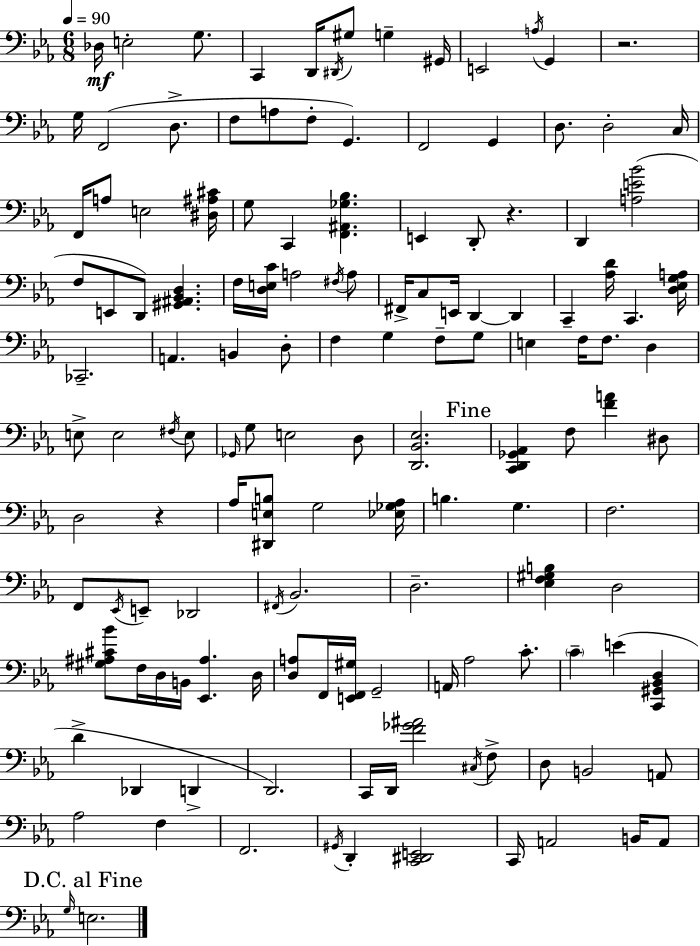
{
  \clef bass
  \numericTimeSignature
  \time 6/8
  \key ees \major
  \tempo 4 = 90
  des16\mf e2-. g8. | c,4 d,16 \acciaccatura { dis,16 } gis8 g4-- gis,16 | e,2 \acciaccatura { a16 } g,4 | r2. | \break g16 f,2( d8.-> | f8 a8 f8-. g,4.) | f,2 g,4 | d8. d2-. c16 | \break f,16 a8 e2 <dis ais cis'>16 | g8 c,4 <f, ais, ges bes>4. | e,4 d,8-. r4. | d,4 <a e' bes'>2( | \break f8 e,8 d,8) <gis, ais, bes, d>4. | f16 <d e c'>16 a2 \acciaccatura { fis16 } a8 | fis,16-> c8 e,16 d,4~ d,4 | c,4-- <aes d'>16 c,4. <d ees g a>16 | \break ces,2.-- | a,4. b,4 d8-. | f4 g4 f8-- g8 | e4 f16 f8. d4 | \break e8-> e2 \acciaccatura { fis16 } e8 | \grace { ges,16 } g8 e2 d8 | <d, bes, ees>2. | \once \override Score.RehearsalMark.break-visibility = #begin-of-line-invisible \once \override Score.RehearsalMark.self-alignment-X = #RIGHT \mark "Fine" <c, d, ges, aes,>4 f8 <f' a'>4 dis8 | \break d2 r4 | aes16 <dis, e b>8 g2 <ees ges aes>16 | b4. g4. | f2. | \break f,8 \acciaccatura { ees,16 } e,8-- des,2 | \acciaccatura { fis,16 } bes,2. | d2.-- | <ees f gis b>4 d2 | \break <gis ais cis' bes'>8 f16 d16 b,16 <ees, ais>4. d16 | <d a>8 f,16 <e, f, gis>16 g,2-- | a,16 aes2 c'8.-. | \parenthesize c'4-- e'4( <c, gis, bes, d>4 | \break d'4-> des,4 d,4-> | d,2.) | c,16 d,16 <f' ges' ais'>2 \acciaccatura { cis16 } f8-> | d8 b,2 a,8 | \break aes2 f4 | f,2. | \acciaccatura { gis,16 } d,4-. <c, dis, e,>2 | c,16 a,2 b,16 a,8 | \break \grace { g16 } e2. | \once \override Score.RehearsalMark.break-visibility = #begin-of-line-invisible \once \override Score.RehearsalMark.self-alignment-X = #RIGHT \mark "D.C. al Fine" \bar "|."
}